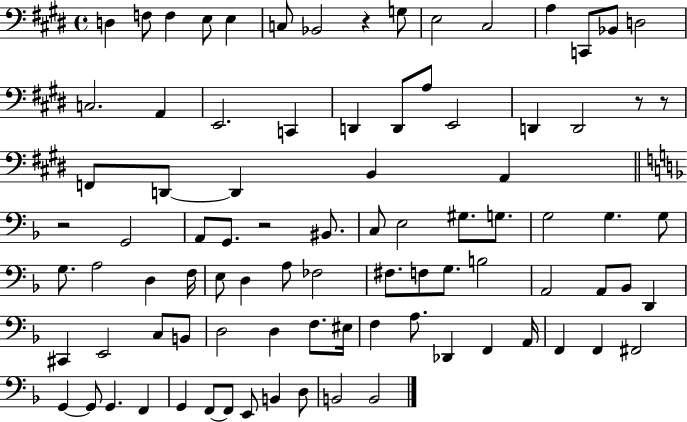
D3/q F3/e F3/q E3/e E3/q C3/e Bb2/h R/q G3/e E3/h C#3/h A3/q C2/e Bb2/e D3/h C3/h. A2/q E2/h. C2/q D2/q D2/e A3/e E2/h D2/q D2/h R/e R/e F2/e D2/e D2/q B2/q A2/q R/h G2/h A2/e G2/e. R/h B#2/e. C3/e E3/h G#3/e. G3/e. G3/h G3/q. G3/e G3/e. A3/h D3/q F3/s E3/e D3/q A3/e Fb3/h F#3/e. F3/e G3/e. B3/h A2/h A2/e Bb2/e D2/q C#2/q E2/h C3/e B2/e D3/h D3/q F3/e. E#3/s F3/q A3/e. Db2/q F2/q A2/s F2/q F2/q F#2/h G2/q G2/e G2/q. F2/q G2/q F2/e F2/e E2/e B2/q D3/e B2/h B2/h